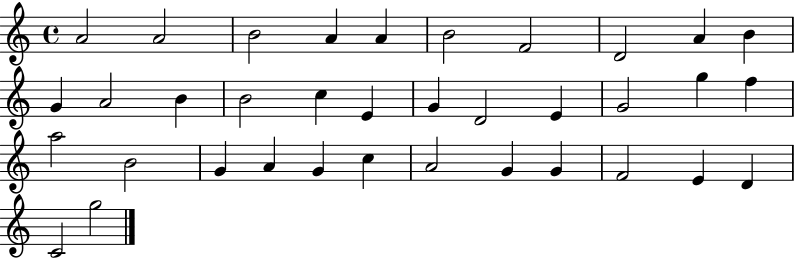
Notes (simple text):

A4/h A4/h B4/h A4/q A4/q B4/h F4/h D4/h A4/q B4/q G4/q A4/h B4/q B4/h C5/q E4/q G4/q D4/h E4/q G4/h G5/q F5/q A5/h B4/h G4/q A4/q G4/q C5/q A4/h G4/q G4/q F4/h E4/q D4/q C4/h G5/h